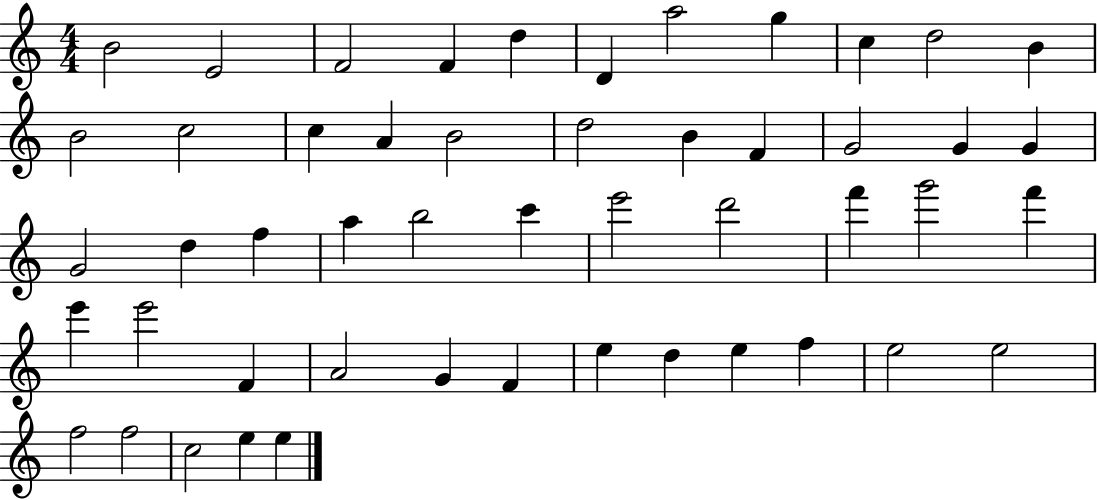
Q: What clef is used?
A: treble